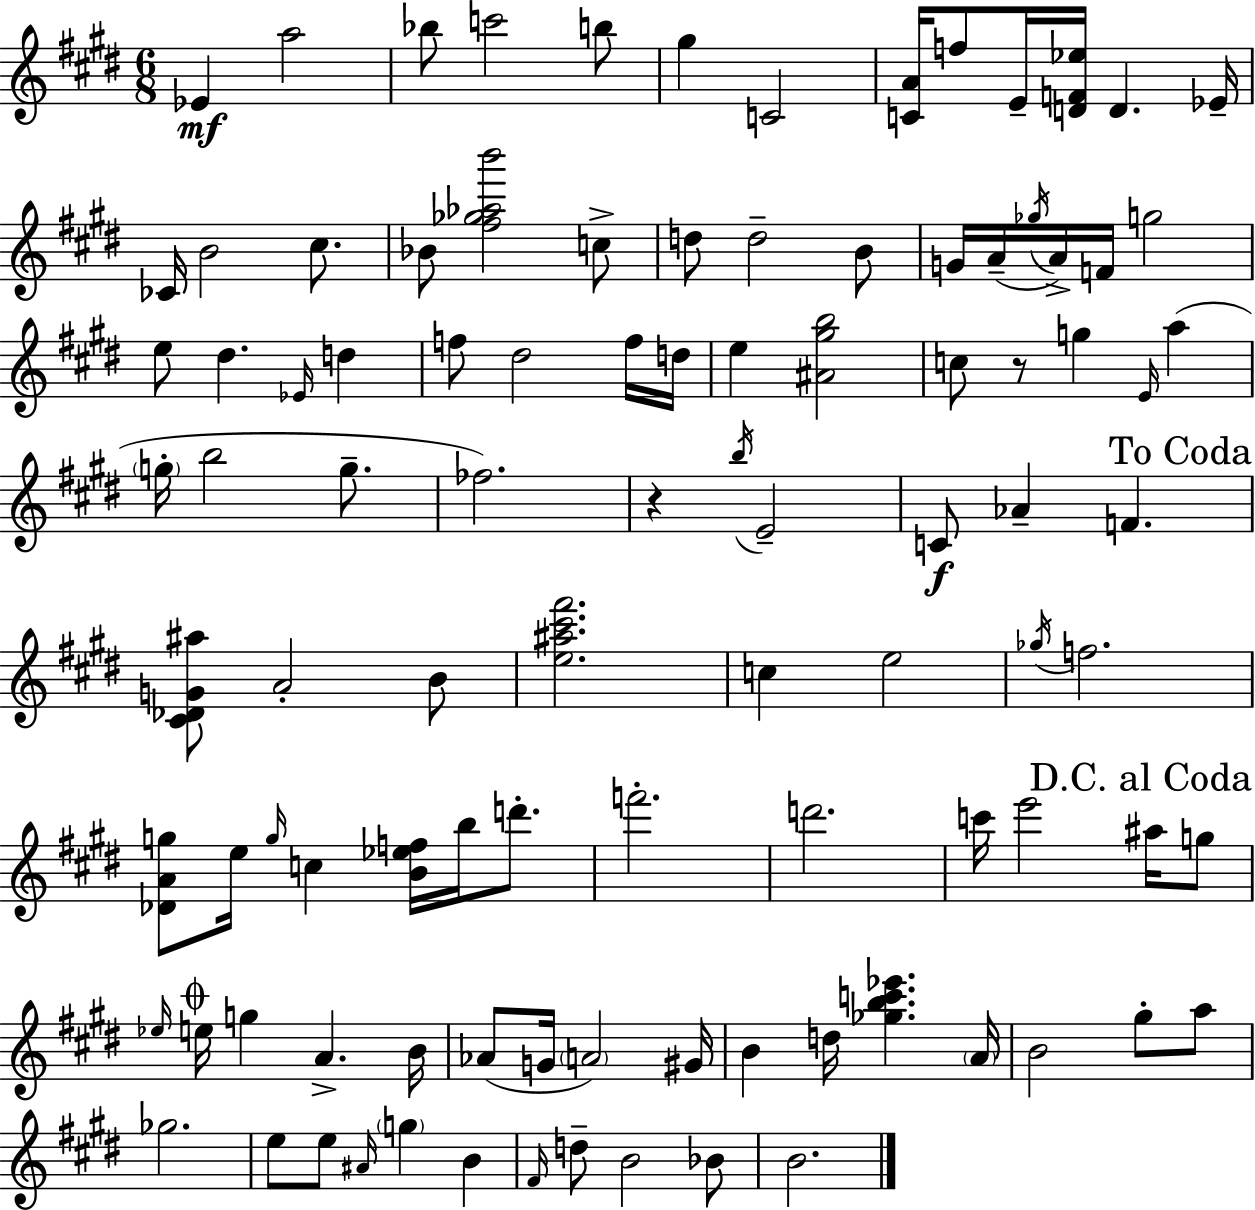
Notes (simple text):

Eb4/q A5/h Bb5/e C6/h B5/e G#5/q C4/h [C4,A4]/s F5/e E4/s [D4,F4,Eb5]/s D4/q. Eb4/s Cb4/s B4/h C#5/e. Bb4/e [F#5,Gb5,Ab5,B6]/h C5/e D5/e D5/h B4/e G4/s A4/s {Gb5/s} A4/s F4/s G5/h E5/e D#5/q. {Eb4/s} D5/q F5/e D#5/h F5/s D5/s E5/q [A#4,G#5,B5]/h C5/e R/e G5/q {E4/s} A5/q G5/s B5/h G5/e. Fb5/h. R/q {B5/s} E4/h C4/e Ab4/q F4/q. [C#4,Db4,G4,A#5]/e A4/h B4/e [E5,A#5,C#6,F#6]/h. C5/q E5/h {Gb5/s} F5/h. [Db4,A4,G5]/e E5/s {G5/s} C5/q [B4,Eb5,F5]/s B5/s D6/e. F6/h. D6/h. C6/s E6/h A#5/s G5/e {Eb5/s} E5/s G5/q A4/q. B4/s Ab4/e G4/s A4/h G#4/s B4/q D5/s [Gb5,B5,C6,Eb6]/q. A4/s B4/h G#5/e A5/e Gb5/h. E5/e E5/e {A#4/s} G5/q B4/q {F#4/s} D5/e B4/h Bb4/e B4/h.